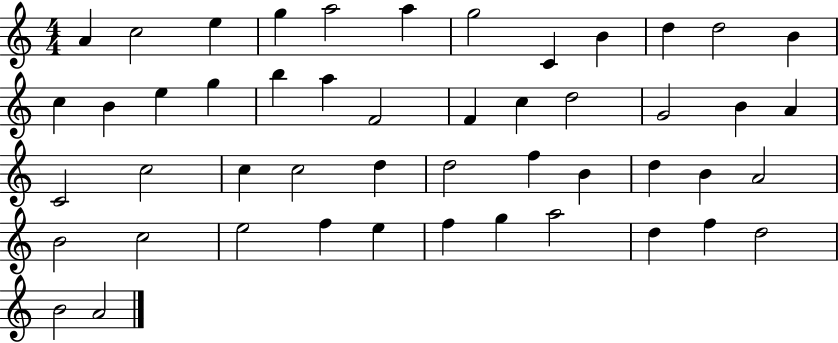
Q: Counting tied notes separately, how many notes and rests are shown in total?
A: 49